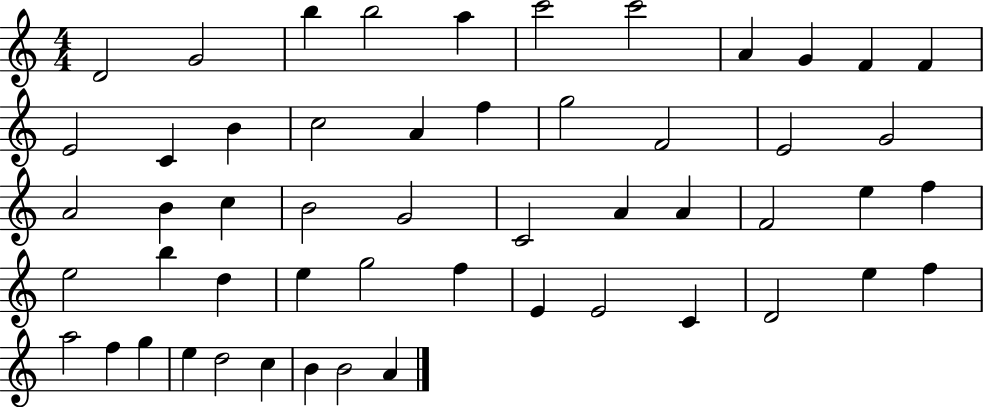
X:1
T:
M:4/4
L:1/8
K:C
D4 G4 | b2 b4 a2 | c'4 c'4 | A2 G2 F2 F2 |
E4 C2 B2 | c4 A2 f2 | g4 F4 | E4 G4 |
A4 B2 c2 | B4 G4 | C4 A2 A2 | F4 e2 f2 |
e4 b2 d2 | e2 g4 f2 | E2 E4 C2 | D4 e2 f2 |
a4 f2 g2 | e2 d4 c2 | B2 B4 A2 |]